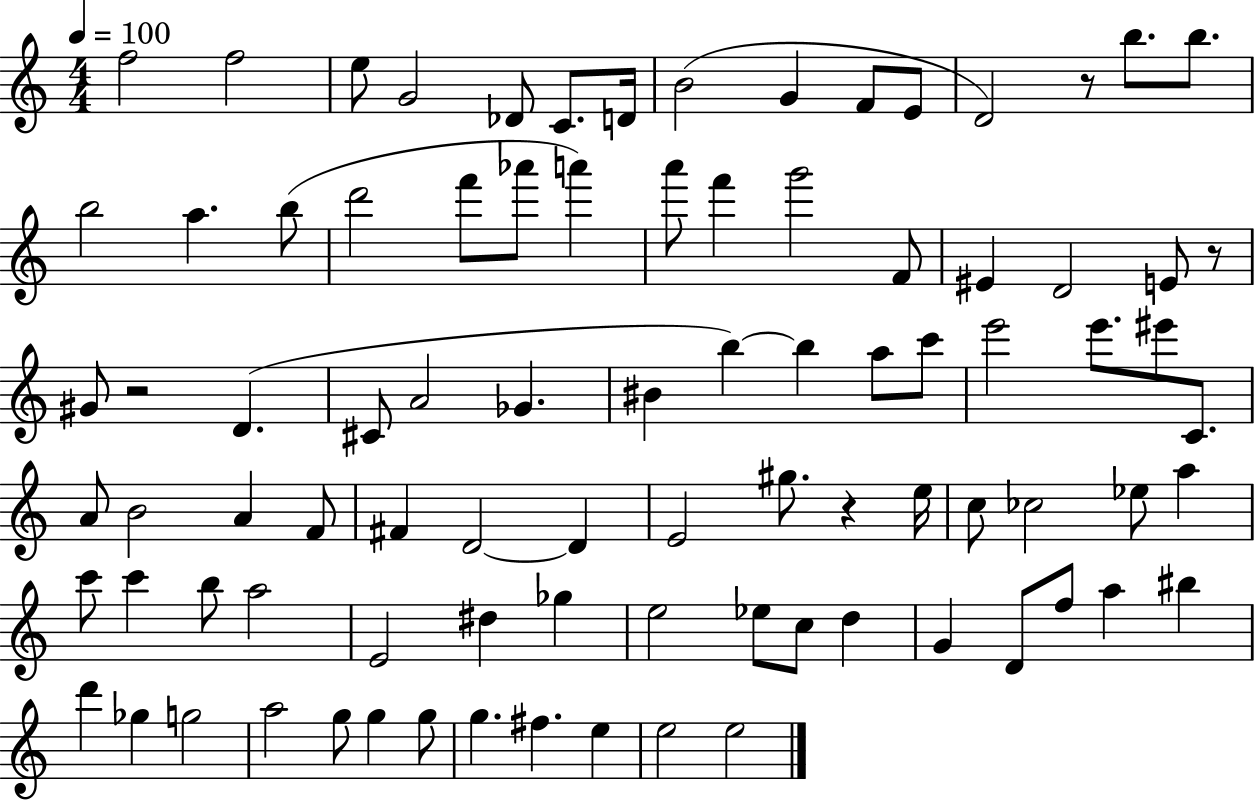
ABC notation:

X:1
T:
M:4/4
L:1/8
Q:1/4=100
K:C
f4 f4 | e G4 _D C3/2 =D/2 | (B4 G2 F E | D4) z b3/2 b3/2 |
b4 a3 (b | d'4 f' _a' =a'2) | a' f'2 g'4 F | ^E2 D4 =E z |
^G z4 (D3 | ^C A4 _G3 | ^B2 =b2-) =b2 a c' | e'4 e'3/2 ^e' C3/2 |
A B4 A2 F | ^F2 D4- D2 | E4 ^g3/2 z2 e/2 | c _c4 _e a2 |
c' c'2 b a4 | E4 ^d2 _g2 | e4 _e c d2 | G2 D f a2 ^b2 |
d'2 _g2 =g4 | a4 g g2 g | g3 ^f3 e2 | e4 e4 |]